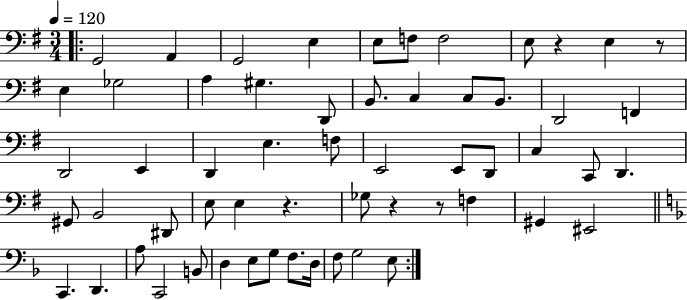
G2/h A2/q G2/h E3/q E3/e F3/e F3/h E3/e R/q E3/q R/e E3/q Gb3/h A3/q G#3/q. D2/e B2/e. C3/q C3/e B2/e. D2/h F2/q D2/h E2/q D2/q E3/q. F3/e E2/h E2/e D2/e C3/q C2/e D2/q. G#2/e B2/h D#2/e E3/e E3/q R/q. Gb3/e R/q R/e F3/q G#2/q E#2/h C2/q. D2/q. A3/e C2/h B2/e D3/q E3/e G3/e F3/e. D3/s F3/e G3/h E3/e